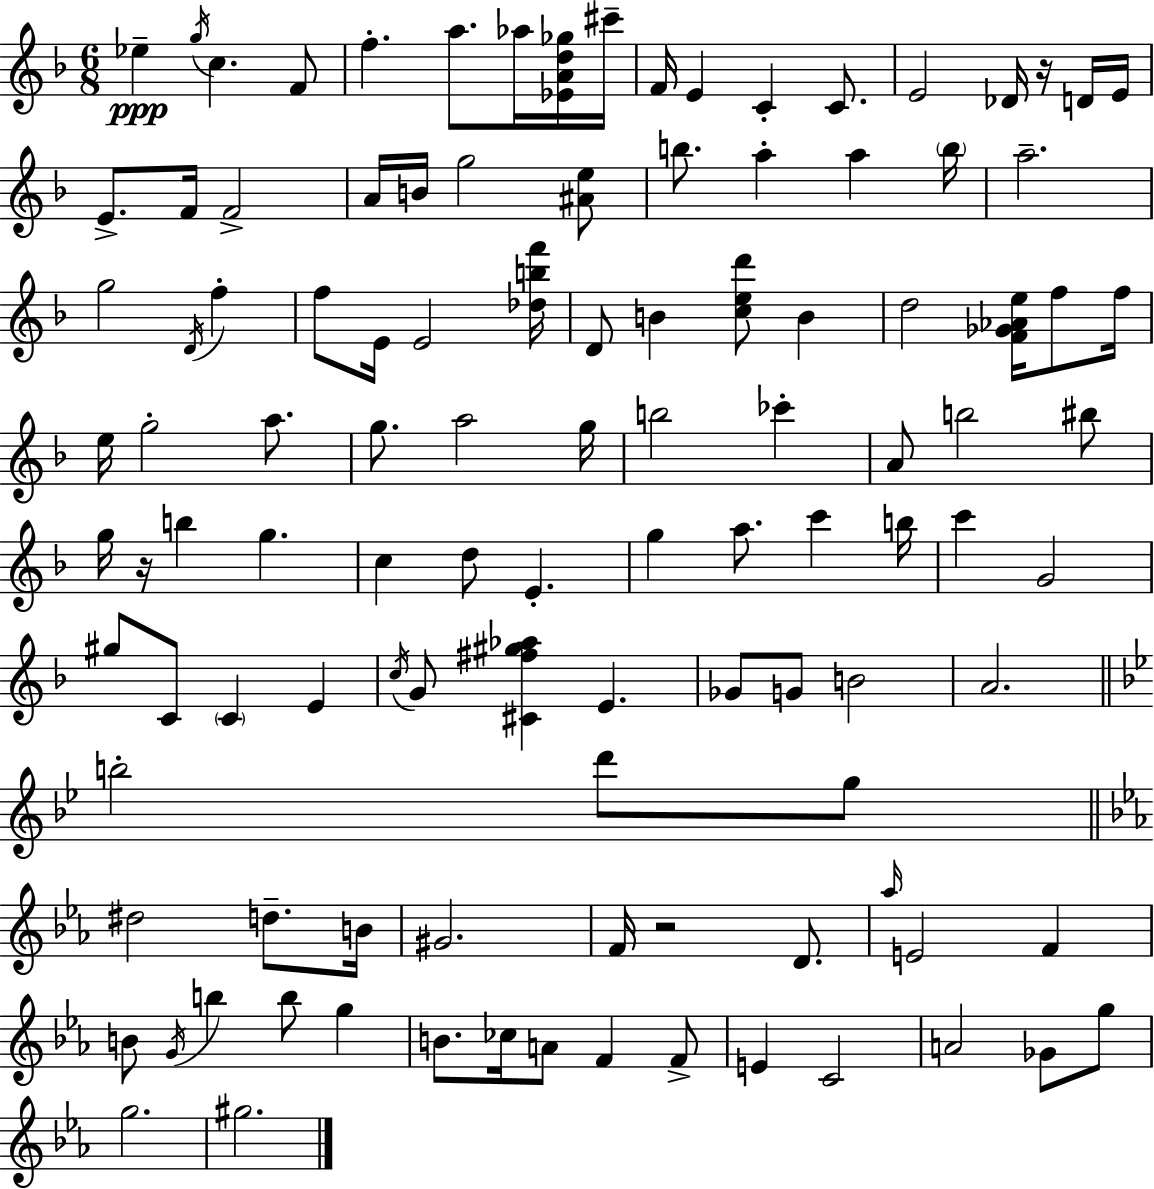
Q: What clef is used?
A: treble